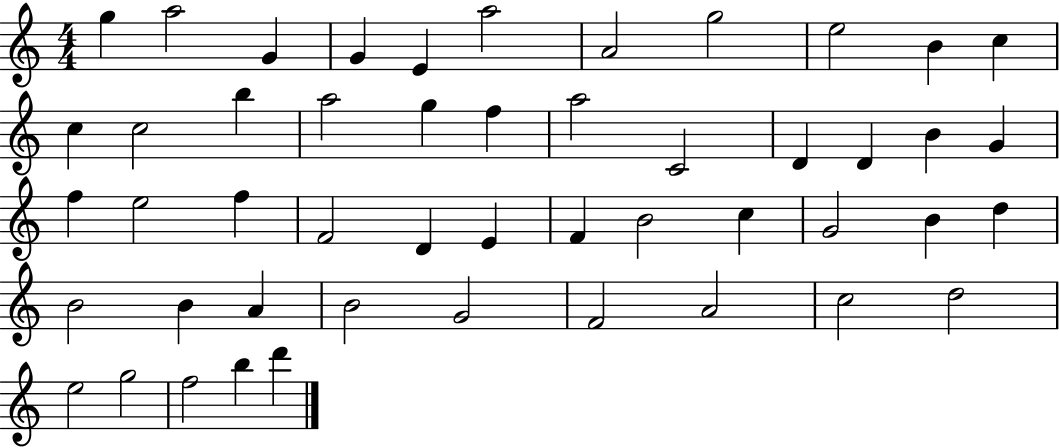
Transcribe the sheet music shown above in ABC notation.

X:1
T:
M:4/4
L:1/8
K:C
g2 a4 G2 | G2 E2 a4 | A4 g4 | e4 B2 c2 |
c2 c4 b2 | a4 g2 f2 | a4 C4 | D2 D2 B2 G2 |
f2 e4 f2 | F4 D2 E2 | F2 B4 c2 | G4 B2 d2 |
B4 B2 A2 | B4 G4 | F4 A4 | c4 d4 |
e4 g4 | f4 b2 d'2 |]